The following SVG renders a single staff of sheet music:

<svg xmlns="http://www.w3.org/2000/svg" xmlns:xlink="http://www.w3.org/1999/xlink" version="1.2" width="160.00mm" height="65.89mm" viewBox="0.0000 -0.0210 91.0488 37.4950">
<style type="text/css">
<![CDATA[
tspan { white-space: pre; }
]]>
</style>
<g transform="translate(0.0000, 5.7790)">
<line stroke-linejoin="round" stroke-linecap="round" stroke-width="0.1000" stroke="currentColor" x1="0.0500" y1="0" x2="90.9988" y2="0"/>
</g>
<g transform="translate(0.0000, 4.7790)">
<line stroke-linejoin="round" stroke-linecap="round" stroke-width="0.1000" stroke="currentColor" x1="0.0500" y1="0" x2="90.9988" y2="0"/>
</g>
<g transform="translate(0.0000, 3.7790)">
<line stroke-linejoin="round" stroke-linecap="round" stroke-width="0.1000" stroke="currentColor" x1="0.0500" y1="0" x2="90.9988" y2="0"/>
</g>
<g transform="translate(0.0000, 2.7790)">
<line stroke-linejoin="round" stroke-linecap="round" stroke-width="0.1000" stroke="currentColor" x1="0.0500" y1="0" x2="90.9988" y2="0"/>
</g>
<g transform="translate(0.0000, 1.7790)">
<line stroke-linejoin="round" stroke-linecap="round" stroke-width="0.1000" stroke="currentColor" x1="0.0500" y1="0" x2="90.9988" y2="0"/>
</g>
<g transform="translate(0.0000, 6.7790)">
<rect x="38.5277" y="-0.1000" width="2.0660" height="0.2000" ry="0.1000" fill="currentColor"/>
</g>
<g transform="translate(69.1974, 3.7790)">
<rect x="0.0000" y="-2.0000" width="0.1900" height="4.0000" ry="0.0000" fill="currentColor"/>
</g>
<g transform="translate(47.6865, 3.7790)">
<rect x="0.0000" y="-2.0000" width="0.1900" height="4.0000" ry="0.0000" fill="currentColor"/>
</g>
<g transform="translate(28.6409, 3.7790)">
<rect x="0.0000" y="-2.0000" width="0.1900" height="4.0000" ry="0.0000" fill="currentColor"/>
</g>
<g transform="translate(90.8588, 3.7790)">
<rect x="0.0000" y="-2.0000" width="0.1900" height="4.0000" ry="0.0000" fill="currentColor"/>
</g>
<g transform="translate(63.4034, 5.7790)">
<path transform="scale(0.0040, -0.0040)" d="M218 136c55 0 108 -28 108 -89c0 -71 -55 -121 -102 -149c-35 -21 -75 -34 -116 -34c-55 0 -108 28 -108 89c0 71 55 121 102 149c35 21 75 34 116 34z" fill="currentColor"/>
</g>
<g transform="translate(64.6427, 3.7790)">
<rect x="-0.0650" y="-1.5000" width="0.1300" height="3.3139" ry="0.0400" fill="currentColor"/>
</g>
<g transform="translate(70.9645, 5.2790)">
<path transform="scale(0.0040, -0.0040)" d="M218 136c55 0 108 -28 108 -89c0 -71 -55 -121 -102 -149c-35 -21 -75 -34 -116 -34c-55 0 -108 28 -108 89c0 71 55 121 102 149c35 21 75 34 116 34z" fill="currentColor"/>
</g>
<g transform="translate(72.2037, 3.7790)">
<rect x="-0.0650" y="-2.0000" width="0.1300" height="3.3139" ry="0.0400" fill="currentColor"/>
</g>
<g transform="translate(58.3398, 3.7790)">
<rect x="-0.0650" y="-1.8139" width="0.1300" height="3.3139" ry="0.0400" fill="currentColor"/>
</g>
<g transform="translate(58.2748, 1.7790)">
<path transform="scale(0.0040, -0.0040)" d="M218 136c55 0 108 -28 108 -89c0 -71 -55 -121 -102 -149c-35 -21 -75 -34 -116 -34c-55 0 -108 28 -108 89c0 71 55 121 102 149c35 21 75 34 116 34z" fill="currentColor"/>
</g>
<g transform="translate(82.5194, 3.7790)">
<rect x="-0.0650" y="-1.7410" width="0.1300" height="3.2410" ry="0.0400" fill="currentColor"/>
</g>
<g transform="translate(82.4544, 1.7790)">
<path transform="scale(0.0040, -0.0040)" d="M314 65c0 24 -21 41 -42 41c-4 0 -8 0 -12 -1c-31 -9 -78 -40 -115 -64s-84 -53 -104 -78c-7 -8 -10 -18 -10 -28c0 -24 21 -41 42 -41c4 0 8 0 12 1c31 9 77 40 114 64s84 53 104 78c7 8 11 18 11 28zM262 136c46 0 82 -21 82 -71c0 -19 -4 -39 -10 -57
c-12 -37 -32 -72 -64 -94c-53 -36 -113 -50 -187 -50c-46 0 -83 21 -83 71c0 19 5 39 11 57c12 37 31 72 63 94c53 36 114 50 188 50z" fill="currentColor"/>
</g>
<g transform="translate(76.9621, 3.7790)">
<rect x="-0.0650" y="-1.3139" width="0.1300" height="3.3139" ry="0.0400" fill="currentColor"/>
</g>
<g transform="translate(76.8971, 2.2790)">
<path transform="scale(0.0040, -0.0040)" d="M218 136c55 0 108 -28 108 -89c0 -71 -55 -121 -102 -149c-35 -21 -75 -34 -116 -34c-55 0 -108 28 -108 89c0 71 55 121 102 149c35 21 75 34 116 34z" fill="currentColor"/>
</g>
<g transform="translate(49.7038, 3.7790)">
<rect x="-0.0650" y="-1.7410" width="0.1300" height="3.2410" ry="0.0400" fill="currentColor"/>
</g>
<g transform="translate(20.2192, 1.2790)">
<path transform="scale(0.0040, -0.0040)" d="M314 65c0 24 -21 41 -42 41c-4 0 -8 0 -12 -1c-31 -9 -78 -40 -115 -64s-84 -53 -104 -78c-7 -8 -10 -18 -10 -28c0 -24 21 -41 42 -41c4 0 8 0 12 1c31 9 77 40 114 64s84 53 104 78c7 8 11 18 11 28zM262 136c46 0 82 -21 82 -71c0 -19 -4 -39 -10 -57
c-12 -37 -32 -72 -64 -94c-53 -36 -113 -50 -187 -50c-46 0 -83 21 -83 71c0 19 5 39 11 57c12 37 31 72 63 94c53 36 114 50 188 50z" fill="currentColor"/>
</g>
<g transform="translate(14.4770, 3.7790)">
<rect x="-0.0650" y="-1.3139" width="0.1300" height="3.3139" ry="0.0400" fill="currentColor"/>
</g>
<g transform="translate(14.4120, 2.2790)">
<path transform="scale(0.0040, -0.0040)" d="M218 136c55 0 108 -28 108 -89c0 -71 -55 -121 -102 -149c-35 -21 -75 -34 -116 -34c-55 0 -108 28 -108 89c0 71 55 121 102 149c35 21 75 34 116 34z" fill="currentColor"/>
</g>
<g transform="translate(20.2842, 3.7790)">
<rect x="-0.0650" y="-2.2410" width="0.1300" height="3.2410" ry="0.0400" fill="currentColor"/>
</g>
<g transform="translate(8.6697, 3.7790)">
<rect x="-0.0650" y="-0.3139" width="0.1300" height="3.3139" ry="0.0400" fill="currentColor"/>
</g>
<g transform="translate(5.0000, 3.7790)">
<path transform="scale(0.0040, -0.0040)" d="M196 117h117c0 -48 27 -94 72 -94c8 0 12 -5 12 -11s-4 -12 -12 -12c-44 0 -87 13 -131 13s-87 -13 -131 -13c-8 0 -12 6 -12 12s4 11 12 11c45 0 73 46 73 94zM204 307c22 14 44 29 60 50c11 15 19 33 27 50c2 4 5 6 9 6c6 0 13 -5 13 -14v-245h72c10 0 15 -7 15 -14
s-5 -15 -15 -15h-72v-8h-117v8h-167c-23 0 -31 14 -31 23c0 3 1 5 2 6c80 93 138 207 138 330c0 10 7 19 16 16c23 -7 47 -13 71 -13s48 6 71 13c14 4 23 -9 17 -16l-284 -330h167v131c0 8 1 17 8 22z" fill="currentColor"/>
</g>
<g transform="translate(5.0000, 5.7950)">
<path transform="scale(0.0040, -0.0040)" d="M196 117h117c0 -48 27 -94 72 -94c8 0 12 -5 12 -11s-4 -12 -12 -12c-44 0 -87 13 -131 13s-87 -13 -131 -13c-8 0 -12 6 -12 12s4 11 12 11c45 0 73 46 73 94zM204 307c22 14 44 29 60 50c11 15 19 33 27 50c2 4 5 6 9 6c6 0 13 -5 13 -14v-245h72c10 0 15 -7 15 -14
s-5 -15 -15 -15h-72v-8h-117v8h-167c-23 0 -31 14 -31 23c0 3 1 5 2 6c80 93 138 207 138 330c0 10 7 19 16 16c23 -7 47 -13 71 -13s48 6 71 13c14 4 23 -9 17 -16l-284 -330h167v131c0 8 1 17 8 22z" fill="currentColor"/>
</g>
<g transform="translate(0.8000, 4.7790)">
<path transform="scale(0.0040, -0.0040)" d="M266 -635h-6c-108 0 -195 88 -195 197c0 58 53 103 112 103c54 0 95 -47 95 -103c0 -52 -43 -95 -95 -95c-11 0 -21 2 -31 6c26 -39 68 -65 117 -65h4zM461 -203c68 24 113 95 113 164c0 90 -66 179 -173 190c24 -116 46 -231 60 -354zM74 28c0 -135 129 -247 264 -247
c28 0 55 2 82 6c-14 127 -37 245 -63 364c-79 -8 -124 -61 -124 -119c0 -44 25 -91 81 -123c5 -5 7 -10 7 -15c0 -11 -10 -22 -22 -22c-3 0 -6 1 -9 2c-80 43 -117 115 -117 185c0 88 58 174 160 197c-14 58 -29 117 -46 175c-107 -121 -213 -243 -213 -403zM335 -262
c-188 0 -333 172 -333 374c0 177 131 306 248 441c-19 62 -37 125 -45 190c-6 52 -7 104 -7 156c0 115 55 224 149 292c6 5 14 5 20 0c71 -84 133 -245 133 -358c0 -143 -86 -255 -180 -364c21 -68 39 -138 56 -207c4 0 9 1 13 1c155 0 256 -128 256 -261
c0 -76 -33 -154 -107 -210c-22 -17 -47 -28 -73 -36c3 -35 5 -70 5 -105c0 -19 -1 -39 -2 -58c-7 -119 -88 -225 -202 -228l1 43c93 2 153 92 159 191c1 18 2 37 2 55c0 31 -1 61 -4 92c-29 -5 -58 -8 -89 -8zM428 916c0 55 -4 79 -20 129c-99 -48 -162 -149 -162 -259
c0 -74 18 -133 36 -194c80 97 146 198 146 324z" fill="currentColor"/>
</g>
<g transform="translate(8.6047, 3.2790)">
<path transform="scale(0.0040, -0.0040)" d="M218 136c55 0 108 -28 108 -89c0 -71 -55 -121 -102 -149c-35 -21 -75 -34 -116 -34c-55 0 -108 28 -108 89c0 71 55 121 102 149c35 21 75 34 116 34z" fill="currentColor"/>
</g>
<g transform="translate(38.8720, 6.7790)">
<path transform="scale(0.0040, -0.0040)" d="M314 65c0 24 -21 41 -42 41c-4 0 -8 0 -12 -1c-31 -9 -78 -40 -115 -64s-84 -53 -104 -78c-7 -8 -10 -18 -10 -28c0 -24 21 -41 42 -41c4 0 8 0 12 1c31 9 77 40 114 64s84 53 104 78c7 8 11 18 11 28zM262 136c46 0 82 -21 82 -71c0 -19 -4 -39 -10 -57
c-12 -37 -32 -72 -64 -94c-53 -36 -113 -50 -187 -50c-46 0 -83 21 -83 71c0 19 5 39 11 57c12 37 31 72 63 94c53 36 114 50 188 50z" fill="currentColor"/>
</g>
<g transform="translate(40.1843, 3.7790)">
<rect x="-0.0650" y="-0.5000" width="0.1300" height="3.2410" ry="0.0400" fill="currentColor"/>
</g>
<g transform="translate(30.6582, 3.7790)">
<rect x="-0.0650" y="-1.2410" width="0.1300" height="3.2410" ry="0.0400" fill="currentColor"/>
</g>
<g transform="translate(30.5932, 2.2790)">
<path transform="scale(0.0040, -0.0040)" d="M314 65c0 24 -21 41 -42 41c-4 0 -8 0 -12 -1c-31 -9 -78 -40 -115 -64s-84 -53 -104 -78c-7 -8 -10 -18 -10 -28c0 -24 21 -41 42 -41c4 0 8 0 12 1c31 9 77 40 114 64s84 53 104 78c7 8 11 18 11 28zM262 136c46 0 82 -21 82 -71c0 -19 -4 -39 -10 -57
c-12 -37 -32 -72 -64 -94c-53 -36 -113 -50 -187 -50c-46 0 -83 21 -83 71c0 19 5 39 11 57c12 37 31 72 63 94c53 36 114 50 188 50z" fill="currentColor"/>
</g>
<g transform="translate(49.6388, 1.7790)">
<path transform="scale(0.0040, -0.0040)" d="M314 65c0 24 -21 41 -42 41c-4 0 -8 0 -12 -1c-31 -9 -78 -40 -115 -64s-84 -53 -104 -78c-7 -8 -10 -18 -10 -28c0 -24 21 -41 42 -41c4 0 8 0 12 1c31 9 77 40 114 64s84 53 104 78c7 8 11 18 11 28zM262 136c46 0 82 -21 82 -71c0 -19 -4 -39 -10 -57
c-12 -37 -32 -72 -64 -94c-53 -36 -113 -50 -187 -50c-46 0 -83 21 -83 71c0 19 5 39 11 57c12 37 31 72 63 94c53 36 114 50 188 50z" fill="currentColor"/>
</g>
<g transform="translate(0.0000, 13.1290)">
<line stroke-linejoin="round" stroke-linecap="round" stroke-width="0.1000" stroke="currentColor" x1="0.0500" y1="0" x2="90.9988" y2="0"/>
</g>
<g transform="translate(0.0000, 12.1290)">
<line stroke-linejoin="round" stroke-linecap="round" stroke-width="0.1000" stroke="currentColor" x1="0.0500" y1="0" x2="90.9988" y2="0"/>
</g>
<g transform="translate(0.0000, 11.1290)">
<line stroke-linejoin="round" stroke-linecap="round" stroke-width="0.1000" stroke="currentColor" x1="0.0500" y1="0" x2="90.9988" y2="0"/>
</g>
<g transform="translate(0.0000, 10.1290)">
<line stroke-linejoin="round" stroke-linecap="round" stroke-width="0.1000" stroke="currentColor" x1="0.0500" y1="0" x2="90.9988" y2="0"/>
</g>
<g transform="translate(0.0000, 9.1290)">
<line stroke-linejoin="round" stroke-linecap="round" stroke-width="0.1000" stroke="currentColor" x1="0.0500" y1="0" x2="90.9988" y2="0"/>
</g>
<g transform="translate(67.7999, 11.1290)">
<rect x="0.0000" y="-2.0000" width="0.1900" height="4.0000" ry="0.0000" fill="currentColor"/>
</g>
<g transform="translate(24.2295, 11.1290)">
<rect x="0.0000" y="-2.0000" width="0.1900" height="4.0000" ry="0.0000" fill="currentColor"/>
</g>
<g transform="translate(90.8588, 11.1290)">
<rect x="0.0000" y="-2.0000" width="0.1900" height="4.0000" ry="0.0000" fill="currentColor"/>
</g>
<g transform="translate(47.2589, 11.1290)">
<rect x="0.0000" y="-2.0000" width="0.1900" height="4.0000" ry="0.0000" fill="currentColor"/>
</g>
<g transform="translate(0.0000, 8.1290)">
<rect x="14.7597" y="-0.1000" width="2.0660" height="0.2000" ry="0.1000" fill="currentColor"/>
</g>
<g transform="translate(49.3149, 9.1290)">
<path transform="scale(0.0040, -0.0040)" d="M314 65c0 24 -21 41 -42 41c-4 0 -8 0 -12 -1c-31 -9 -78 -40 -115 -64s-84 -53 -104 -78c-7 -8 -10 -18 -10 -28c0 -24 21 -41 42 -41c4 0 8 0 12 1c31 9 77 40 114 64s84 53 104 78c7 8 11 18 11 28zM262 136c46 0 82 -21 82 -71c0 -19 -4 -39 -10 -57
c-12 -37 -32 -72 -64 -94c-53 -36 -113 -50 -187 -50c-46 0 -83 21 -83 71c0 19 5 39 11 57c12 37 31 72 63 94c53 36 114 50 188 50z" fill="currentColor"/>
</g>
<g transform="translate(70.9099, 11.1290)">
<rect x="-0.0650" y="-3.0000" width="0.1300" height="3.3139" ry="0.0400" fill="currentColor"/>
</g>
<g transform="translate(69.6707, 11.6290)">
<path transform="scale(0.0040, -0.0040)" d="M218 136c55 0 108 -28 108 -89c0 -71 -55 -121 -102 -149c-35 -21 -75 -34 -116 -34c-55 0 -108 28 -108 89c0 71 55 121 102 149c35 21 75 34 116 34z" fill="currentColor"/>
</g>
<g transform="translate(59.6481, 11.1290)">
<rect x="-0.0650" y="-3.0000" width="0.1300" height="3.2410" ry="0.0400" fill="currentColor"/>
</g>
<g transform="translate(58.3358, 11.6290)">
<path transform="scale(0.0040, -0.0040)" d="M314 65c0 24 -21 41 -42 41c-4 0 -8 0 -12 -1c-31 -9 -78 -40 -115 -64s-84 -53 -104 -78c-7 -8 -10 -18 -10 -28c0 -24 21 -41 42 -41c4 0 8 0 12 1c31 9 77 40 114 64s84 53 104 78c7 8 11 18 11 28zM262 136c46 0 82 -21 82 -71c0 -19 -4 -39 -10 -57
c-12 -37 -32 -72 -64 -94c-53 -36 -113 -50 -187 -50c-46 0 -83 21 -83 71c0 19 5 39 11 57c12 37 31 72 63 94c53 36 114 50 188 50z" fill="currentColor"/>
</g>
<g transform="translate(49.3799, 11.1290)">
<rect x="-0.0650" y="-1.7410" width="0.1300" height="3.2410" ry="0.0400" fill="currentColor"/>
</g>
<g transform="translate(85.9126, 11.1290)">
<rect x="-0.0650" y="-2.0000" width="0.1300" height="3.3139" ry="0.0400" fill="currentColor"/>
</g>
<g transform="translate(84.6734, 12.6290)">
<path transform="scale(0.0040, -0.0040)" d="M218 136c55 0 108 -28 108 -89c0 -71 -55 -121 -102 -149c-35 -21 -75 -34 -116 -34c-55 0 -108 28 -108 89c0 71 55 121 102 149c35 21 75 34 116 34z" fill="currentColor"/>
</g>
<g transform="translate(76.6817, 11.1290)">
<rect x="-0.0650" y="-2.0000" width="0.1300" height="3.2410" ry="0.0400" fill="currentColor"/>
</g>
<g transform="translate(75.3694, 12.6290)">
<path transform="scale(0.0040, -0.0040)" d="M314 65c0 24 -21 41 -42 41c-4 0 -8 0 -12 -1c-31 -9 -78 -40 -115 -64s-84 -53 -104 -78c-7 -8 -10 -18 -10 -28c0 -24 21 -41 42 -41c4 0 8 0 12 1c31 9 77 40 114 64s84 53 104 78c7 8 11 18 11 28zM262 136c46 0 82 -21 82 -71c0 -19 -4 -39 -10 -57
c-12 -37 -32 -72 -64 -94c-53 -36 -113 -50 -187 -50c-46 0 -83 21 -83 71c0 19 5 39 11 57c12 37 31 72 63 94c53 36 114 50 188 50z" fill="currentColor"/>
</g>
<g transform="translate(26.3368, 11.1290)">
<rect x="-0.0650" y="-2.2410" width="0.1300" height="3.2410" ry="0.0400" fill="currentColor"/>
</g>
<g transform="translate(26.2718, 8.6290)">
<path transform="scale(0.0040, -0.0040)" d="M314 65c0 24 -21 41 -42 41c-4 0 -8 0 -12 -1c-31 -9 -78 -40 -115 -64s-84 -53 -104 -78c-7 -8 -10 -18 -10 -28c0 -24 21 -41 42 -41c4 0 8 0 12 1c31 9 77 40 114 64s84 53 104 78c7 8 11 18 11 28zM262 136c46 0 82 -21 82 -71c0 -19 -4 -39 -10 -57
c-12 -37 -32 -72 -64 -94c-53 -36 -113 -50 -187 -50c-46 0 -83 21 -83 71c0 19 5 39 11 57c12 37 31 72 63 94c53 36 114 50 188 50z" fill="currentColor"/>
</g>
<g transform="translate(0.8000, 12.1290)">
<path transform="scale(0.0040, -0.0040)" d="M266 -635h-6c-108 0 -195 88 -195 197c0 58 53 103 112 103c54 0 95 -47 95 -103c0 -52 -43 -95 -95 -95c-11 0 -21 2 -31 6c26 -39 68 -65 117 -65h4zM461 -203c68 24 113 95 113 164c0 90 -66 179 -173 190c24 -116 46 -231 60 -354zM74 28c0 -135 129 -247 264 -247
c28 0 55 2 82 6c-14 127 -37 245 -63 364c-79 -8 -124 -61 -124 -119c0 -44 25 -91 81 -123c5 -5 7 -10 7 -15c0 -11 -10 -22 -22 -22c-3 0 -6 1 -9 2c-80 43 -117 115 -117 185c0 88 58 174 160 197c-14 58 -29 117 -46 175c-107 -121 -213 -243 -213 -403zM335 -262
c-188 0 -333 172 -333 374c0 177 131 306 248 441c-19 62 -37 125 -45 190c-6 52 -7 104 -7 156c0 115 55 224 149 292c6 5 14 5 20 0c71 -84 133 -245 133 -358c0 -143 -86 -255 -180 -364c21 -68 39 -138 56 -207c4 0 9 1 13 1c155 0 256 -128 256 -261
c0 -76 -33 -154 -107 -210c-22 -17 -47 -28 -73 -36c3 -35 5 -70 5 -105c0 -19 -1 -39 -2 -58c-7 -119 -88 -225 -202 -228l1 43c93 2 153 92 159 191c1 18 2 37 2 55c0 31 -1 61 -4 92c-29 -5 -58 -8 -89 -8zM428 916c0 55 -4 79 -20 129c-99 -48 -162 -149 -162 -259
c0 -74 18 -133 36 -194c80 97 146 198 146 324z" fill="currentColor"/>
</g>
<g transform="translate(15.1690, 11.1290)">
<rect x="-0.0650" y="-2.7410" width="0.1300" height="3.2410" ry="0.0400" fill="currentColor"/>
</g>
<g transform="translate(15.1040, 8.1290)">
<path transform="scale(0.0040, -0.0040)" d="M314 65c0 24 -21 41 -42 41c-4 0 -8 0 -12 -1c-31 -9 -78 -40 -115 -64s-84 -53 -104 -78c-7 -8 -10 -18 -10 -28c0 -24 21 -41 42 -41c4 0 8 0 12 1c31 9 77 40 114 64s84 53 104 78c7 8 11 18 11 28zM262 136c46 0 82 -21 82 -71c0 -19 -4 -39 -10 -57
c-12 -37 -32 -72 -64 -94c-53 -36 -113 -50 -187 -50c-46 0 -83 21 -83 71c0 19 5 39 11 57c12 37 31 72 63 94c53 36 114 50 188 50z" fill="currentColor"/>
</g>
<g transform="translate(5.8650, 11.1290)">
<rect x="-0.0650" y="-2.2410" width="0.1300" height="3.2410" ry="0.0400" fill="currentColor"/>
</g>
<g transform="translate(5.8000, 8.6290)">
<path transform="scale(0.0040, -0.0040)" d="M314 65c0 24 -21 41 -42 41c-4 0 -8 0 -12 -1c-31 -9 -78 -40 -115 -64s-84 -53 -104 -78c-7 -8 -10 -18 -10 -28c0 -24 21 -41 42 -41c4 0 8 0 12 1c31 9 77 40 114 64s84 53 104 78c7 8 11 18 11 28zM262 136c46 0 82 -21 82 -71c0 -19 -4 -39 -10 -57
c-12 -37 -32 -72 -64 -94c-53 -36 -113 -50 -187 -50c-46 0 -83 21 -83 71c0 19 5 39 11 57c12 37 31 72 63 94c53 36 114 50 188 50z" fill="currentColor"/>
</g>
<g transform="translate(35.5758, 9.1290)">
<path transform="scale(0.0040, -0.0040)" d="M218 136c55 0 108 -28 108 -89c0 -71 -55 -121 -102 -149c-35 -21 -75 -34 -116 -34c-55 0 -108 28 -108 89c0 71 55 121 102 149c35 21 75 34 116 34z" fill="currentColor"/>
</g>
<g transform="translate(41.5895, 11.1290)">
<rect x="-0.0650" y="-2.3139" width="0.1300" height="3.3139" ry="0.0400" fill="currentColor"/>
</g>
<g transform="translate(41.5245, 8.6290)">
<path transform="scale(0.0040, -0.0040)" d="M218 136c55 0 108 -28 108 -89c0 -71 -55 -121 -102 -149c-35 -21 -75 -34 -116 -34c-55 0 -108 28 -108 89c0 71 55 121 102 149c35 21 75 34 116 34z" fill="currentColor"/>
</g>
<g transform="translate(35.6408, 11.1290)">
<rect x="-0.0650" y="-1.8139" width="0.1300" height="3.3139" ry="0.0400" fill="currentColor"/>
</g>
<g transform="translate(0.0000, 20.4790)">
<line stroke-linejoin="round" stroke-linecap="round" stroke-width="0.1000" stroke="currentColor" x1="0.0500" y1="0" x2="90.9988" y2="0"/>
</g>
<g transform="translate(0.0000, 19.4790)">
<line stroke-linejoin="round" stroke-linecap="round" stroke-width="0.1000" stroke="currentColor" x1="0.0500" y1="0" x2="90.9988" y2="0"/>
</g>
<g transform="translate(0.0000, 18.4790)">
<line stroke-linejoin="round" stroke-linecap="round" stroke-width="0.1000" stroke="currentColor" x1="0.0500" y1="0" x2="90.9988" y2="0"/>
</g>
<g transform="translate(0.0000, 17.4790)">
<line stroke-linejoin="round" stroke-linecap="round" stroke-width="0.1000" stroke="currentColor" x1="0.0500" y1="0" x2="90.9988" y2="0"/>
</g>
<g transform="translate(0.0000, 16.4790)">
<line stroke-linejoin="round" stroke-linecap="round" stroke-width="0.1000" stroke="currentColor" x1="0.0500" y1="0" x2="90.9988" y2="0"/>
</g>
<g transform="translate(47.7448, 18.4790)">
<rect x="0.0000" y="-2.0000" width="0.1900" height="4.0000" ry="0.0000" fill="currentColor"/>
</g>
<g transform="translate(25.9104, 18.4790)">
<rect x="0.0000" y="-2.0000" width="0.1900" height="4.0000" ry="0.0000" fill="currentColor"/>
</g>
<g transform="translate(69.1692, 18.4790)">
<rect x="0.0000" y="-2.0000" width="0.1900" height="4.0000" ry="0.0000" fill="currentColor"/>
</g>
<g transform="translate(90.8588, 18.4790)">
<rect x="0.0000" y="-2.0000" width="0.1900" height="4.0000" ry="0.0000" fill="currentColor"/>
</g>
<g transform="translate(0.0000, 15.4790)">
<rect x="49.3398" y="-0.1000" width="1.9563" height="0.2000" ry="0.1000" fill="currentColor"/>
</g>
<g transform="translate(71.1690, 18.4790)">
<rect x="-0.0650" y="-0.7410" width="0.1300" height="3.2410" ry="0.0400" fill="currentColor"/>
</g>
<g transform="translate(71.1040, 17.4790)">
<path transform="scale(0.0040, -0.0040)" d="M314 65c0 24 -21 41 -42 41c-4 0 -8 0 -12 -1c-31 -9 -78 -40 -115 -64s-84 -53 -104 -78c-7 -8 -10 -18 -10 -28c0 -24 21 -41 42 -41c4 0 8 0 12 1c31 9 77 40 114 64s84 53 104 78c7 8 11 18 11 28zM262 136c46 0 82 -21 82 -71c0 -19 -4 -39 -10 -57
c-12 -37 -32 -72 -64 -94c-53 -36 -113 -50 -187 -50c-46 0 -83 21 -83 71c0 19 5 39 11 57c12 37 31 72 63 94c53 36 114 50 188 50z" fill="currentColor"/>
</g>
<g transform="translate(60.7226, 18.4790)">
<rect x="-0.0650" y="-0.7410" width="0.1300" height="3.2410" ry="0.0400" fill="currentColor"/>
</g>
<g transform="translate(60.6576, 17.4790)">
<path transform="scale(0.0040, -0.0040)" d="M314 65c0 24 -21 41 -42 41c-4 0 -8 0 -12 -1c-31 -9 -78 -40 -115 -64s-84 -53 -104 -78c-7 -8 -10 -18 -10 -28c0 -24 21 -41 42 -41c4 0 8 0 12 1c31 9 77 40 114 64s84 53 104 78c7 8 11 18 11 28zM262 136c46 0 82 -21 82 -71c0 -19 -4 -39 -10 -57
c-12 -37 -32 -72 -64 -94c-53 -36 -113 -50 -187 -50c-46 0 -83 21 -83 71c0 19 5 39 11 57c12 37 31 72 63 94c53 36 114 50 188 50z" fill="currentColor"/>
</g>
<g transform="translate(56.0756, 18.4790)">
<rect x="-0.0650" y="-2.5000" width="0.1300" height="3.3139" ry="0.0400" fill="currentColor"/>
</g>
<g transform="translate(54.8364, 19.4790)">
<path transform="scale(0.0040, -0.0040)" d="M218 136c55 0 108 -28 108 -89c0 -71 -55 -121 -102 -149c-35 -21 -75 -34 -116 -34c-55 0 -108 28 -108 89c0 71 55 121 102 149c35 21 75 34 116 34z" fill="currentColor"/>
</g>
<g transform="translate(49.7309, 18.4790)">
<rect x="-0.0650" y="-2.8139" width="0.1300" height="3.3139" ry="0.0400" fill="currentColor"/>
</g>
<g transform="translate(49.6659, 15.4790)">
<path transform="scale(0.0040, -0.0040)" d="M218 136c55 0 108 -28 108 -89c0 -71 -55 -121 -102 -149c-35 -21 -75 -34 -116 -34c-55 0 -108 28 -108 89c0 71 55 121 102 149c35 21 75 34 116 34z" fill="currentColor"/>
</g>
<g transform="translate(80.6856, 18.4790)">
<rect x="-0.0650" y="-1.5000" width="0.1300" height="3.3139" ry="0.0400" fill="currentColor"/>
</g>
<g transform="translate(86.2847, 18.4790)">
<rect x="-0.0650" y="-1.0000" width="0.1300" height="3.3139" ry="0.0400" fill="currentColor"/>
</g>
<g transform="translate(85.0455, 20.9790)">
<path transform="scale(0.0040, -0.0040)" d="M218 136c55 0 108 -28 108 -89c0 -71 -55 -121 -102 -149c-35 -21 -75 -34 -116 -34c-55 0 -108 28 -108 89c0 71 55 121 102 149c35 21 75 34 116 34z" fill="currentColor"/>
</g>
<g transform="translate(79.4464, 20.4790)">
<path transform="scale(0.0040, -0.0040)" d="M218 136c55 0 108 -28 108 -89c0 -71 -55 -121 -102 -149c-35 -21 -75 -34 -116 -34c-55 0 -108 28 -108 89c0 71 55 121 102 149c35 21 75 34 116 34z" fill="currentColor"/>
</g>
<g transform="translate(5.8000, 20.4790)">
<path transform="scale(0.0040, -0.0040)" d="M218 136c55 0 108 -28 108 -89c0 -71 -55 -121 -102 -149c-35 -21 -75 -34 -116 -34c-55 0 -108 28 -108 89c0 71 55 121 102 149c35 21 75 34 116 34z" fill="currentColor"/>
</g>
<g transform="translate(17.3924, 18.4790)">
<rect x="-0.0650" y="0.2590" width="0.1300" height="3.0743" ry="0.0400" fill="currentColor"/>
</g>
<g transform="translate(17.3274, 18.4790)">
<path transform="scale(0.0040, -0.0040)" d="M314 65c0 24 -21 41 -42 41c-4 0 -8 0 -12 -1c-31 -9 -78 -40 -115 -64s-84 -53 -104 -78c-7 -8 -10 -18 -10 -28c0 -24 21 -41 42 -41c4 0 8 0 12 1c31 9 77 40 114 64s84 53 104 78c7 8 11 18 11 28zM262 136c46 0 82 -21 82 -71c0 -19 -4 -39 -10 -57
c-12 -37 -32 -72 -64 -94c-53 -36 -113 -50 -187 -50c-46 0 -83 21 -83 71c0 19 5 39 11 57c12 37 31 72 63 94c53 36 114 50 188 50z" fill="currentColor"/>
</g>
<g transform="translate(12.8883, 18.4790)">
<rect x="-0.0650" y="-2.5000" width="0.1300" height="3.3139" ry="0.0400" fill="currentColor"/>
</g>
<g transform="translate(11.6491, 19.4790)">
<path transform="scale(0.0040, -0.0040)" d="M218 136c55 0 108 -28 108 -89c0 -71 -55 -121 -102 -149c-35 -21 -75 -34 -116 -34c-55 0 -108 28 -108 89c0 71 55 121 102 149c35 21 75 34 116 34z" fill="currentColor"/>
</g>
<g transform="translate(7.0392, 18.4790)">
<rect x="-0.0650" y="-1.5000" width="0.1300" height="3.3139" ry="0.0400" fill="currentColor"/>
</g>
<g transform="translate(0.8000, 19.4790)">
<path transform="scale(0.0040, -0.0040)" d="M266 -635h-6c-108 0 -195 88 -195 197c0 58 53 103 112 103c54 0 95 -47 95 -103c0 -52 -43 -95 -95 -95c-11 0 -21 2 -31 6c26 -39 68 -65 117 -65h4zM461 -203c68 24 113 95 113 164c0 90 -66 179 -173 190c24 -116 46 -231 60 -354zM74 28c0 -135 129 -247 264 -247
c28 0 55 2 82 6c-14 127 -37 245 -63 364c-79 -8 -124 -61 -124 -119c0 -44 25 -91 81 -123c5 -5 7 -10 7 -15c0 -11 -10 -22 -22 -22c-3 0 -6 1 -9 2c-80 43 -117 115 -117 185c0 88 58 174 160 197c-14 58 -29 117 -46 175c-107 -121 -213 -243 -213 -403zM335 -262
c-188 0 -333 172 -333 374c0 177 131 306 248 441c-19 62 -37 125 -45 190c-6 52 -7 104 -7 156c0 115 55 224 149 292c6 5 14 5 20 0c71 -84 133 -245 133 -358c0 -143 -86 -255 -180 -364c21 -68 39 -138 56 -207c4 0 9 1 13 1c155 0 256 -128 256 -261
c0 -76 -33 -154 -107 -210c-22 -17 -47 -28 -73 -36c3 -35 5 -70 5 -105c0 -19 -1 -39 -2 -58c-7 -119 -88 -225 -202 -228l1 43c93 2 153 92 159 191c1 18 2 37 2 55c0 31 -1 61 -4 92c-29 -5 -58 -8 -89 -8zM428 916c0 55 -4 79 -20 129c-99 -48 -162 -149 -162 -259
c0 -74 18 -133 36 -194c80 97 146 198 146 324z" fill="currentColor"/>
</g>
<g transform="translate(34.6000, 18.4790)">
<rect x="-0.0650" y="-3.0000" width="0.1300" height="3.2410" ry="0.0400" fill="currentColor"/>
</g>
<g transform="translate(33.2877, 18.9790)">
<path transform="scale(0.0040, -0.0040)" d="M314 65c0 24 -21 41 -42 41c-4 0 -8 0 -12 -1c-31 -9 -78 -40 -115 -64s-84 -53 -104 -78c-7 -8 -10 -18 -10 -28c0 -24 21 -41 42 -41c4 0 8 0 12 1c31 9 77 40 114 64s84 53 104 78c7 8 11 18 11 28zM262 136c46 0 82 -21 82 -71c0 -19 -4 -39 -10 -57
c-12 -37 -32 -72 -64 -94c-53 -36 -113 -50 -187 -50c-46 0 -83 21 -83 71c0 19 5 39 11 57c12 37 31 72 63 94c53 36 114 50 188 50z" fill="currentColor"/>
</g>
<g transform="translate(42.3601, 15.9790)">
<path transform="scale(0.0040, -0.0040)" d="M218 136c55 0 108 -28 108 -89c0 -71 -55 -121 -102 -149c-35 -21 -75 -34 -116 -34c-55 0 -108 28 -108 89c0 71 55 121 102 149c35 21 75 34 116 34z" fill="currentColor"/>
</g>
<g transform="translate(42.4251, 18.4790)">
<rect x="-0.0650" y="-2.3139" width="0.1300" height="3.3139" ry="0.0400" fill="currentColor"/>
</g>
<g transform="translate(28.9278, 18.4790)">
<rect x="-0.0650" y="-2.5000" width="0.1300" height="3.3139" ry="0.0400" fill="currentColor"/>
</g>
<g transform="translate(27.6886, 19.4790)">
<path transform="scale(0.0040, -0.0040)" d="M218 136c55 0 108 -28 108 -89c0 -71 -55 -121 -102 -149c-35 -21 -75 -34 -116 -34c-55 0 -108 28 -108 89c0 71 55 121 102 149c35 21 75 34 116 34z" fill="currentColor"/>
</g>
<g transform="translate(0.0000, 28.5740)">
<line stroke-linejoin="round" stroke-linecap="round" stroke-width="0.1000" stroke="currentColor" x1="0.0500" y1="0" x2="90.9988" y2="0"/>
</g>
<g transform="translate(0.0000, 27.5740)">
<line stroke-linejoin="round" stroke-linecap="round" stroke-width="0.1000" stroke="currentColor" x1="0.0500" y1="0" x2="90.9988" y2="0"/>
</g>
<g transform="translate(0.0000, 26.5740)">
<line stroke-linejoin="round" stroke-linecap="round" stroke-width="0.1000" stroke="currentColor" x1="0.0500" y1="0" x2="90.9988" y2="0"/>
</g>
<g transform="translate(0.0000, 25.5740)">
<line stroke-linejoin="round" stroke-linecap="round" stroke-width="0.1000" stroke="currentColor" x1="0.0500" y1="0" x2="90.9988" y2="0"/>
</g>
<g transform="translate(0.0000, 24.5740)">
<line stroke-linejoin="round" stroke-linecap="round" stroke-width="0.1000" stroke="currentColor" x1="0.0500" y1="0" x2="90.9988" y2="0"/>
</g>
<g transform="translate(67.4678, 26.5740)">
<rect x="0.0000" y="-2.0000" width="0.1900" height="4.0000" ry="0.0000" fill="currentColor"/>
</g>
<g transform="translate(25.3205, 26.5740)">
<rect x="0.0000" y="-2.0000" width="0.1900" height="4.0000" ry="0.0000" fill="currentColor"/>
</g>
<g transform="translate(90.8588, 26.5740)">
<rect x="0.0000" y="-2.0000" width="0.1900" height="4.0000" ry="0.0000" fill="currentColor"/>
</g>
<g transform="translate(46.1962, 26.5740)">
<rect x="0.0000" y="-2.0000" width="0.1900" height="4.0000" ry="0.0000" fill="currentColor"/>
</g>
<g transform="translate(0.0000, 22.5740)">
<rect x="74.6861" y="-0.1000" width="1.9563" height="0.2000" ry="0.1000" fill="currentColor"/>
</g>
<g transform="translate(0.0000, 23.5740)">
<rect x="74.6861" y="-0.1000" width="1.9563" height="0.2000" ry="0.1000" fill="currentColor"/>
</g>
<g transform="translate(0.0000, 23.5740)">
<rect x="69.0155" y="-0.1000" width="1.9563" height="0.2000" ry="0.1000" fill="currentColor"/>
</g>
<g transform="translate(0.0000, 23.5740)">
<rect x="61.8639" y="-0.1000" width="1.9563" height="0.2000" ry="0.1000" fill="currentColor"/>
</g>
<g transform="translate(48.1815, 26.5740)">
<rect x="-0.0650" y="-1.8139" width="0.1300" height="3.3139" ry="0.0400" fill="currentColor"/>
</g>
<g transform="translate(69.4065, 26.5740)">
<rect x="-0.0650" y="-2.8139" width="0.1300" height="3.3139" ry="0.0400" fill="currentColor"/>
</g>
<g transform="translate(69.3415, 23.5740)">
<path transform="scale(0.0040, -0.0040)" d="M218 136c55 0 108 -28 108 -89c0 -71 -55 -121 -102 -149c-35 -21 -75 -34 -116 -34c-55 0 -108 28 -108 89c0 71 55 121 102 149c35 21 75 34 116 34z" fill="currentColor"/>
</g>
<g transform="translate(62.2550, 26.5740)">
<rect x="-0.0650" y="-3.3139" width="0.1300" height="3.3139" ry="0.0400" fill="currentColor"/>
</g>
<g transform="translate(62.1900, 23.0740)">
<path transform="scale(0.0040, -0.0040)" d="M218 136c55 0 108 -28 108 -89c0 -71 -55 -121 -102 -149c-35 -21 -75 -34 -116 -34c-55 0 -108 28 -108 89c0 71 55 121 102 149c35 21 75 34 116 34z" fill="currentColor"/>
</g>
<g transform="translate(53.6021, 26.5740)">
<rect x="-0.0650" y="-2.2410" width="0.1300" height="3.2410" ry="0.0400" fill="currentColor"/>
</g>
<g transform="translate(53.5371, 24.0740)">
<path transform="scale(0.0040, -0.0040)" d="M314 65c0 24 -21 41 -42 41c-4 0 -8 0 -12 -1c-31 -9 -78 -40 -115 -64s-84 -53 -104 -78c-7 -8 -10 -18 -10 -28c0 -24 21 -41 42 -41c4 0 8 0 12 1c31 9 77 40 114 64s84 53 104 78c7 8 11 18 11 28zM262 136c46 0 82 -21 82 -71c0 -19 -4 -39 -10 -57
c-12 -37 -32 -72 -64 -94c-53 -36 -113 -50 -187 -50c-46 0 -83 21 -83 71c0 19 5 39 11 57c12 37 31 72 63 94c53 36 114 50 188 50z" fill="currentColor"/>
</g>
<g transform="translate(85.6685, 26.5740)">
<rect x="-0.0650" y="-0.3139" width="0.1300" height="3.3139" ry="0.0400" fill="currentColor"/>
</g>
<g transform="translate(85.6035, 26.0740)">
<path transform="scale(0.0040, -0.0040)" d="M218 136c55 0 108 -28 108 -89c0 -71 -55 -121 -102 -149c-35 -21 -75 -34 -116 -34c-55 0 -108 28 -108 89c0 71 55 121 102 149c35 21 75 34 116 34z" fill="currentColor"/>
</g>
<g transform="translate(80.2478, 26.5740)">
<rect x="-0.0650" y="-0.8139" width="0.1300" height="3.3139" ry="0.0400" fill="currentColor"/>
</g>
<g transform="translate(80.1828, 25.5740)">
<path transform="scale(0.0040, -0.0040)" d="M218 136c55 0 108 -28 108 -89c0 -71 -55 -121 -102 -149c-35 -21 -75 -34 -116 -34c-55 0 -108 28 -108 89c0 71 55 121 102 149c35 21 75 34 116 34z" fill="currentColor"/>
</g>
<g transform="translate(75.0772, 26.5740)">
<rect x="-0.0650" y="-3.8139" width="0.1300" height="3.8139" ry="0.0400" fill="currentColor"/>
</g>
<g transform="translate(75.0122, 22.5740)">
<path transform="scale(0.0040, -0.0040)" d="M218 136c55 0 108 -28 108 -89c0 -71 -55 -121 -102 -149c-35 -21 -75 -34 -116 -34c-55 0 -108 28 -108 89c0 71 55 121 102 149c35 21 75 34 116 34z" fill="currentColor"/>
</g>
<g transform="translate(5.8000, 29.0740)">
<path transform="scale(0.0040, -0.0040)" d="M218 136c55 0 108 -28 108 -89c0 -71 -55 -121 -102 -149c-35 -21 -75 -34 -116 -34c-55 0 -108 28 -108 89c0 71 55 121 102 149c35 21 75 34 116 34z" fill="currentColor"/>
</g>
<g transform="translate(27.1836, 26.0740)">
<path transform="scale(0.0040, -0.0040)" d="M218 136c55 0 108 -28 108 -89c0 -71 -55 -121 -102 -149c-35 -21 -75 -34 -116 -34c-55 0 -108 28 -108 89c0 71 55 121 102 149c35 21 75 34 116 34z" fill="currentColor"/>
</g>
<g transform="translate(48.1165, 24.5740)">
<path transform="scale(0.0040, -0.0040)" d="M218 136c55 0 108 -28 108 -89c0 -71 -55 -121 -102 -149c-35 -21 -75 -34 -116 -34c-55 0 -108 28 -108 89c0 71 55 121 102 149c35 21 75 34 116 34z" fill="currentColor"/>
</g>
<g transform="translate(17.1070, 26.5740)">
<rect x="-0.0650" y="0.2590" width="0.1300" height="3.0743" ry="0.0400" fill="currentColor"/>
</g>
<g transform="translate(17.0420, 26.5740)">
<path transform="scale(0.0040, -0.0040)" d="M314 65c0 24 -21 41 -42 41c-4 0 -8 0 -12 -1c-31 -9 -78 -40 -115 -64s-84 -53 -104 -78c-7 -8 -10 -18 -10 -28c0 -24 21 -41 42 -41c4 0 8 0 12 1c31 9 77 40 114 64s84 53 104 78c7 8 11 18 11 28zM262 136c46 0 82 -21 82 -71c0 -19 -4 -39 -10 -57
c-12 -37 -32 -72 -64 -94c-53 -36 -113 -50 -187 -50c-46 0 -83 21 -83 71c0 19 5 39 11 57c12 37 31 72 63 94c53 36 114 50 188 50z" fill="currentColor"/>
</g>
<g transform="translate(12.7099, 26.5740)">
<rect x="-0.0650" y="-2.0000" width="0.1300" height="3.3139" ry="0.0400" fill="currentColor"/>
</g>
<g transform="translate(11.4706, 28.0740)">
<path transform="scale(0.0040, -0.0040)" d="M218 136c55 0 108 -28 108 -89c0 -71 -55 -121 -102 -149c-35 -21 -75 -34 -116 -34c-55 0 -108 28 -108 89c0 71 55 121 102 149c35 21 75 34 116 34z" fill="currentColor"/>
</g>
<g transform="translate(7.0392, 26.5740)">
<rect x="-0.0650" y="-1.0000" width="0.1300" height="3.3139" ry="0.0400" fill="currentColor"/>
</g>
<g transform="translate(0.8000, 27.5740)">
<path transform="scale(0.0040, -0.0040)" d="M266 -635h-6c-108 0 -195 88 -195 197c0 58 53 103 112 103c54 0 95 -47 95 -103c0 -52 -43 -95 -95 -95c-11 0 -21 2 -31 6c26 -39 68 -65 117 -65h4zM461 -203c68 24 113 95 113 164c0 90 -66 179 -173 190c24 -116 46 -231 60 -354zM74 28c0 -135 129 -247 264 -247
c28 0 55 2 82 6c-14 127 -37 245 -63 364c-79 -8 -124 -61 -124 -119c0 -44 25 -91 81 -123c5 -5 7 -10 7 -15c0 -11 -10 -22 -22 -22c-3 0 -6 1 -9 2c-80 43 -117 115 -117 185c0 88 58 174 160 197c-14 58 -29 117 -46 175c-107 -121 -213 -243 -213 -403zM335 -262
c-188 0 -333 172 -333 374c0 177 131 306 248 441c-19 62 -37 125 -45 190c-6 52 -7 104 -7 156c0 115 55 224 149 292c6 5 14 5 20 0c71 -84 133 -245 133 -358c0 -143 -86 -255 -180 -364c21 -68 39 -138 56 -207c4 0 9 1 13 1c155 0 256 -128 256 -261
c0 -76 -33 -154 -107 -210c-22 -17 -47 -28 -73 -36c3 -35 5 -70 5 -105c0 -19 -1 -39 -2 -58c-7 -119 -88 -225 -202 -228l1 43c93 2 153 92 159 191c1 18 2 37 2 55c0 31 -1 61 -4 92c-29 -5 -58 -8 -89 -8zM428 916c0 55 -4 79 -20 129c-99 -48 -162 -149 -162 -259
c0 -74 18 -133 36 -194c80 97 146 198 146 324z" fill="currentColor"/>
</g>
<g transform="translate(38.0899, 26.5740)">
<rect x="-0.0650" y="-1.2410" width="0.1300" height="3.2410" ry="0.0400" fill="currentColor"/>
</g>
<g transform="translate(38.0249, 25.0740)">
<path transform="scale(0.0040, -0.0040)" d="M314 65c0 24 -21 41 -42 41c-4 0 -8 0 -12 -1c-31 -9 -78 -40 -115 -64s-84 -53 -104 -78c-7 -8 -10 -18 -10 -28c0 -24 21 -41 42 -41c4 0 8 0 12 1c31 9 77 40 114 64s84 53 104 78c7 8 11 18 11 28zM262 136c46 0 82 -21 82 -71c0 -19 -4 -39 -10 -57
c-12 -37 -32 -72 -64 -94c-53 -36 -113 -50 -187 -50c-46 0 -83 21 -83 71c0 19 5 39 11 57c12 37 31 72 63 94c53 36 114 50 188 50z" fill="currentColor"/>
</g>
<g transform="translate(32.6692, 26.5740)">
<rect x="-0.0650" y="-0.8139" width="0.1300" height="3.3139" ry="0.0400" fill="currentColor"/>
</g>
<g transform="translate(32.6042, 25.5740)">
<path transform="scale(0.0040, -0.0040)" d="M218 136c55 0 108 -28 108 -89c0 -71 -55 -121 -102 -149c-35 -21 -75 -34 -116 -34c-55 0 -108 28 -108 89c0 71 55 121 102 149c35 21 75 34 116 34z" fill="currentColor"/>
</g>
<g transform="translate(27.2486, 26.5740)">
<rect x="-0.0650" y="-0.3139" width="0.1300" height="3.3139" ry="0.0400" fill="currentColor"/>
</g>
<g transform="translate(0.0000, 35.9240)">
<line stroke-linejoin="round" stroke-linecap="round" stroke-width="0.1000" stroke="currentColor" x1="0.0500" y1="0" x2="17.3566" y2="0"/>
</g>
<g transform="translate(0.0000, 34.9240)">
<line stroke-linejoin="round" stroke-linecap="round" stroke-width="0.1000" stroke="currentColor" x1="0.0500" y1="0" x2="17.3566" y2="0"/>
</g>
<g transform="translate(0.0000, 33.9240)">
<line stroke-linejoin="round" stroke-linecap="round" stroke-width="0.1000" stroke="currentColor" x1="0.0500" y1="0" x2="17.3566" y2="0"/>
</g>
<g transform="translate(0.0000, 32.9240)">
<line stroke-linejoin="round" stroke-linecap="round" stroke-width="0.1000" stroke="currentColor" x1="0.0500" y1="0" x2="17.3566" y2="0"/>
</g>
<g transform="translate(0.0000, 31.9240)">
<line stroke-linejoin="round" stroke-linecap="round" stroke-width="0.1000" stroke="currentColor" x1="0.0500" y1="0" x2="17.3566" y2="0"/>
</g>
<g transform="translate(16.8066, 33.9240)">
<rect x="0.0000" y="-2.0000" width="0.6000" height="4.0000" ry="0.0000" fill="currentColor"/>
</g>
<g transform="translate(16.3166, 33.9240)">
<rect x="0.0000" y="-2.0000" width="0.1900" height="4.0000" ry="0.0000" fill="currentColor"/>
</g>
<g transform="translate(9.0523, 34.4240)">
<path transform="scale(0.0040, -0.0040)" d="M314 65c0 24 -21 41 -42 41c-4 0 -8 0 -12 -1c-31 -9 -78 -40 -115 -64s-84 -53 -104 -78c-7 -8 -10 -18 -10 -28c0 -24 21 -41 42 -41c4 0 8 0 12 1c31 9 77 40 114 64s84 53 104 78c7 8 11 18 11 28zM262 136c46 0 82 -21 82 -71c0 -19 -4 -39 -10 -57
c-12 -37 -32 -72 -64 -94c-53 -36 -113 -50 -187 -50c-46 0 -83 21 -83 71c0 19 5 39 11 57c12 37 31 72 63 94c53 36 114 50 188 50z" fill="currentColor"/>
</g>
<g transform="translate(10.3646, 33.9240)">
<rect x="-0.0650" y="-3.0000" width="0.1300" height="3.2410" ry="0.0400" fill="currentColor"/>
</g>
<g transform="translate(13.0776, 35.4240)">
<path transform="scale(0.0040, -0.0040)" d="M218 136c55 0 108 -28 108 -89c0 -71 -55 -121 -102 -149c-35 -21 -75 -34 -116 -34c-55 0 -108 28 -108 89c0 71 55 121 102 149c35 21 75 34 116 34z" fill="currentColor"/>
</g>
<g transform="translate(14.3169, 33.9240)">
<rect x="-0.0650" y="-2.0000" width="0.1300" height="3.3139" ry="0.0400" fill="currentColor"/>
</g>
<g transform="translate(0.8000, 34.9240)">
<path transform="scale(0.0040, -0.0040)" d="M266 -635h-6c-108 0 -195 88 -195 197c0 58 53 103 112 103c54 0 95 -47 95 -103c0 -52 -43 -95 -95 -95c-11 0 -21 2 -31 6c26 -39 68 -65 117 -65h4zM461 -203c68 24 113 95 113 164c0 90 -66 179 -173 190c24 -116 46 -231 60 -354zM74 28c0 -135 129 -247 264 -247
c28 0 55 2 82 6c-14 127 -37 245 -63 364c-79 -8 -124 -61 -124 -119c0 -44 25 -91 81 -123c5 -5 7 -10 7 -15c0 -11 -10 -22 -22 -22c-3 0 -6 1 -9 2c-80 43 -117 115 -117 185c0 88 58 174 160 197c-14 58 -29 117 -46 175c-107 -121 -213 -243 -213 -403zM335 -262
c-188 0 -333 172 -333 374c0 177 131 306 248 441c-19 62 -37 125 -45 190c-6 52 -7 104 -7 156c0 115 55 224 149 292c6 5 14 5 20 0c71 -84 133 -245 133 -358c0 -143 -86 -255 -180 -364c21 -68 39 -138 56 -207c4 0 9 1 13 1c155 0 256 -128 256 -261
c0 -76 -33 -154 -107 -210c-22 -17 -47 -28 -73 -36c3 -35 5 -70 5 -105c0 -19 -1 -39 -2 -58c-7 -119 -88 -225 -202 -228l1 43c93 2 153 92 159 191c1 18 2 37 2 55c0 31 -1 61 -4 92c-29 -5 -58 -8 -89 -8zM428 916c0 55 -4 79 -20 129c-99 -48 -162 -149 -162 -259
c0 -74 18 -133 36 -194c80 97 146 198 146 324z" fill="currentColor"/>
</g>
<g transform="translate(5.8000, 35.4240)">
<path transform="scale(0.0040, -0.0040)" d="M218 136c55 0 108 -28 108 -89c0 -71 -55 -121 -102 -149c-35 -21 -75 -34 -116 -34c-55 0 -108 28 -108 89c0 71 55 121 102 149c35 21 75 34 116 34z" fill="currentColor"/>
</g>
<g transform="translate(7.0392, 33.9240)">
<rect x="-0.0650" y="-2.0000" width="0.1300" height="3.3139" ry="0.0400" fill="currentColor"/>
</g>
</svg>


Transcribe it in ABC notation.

X:1
T:
M:4/4
L:1/8
K:C
c2 e2 g4 | e4 C4 | f4 f2 E2 | F2 e2 f4 |
g4 a4 | g4 f2 g2 | f4 A4 | A2 F4 F2 |
E2 G2 B4 | G2 A4 g2 | a2 G2 d4 | d4 E2 D2 |
D2 F2 B4 | c2 d2 e4 | f2 g4 b2 | a2 c'2 d2 c2 |
F2 A4 F2 |]